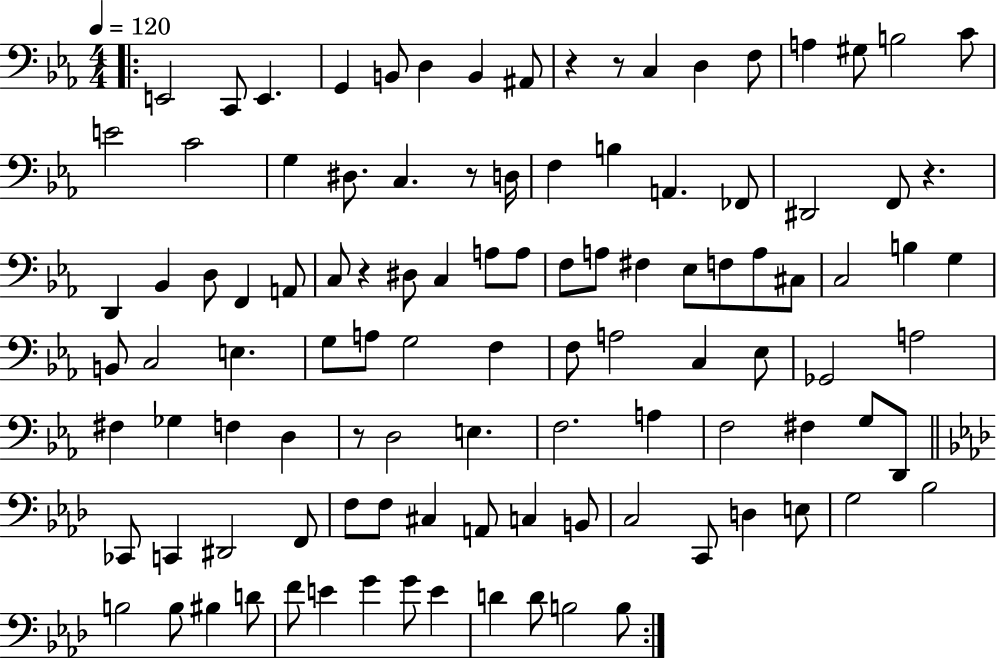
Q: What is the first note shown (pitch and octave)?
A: E2